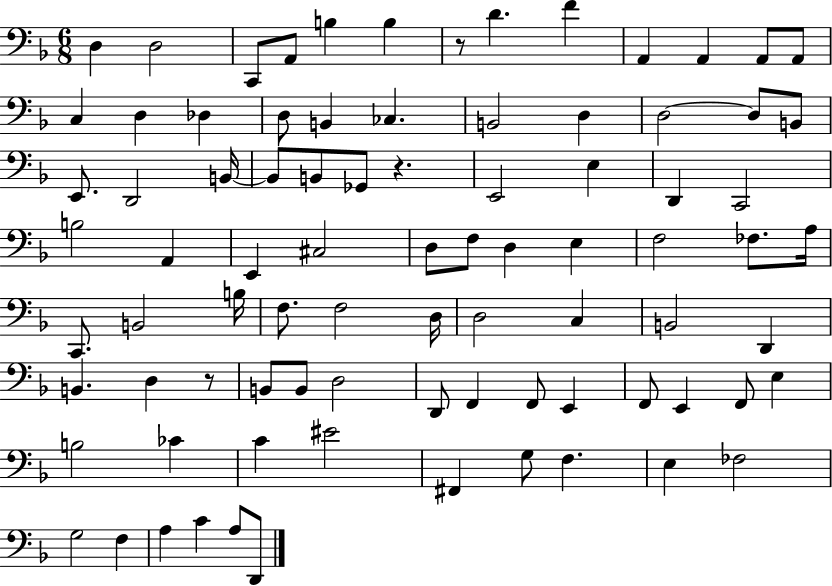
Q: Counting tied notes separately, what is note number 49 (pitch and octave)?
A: F3